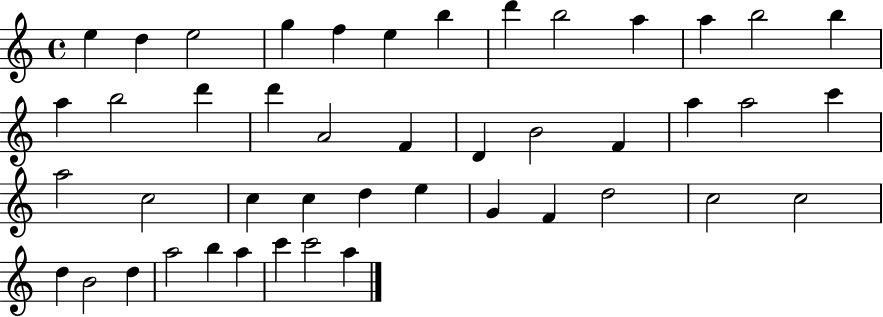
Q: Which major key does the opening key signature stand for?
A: C major